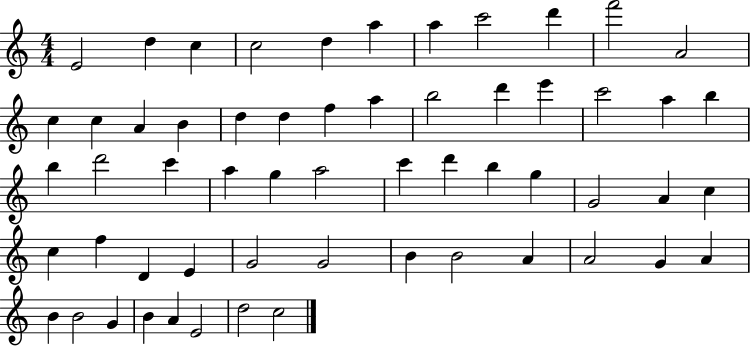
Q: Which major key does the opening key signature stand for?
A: C major